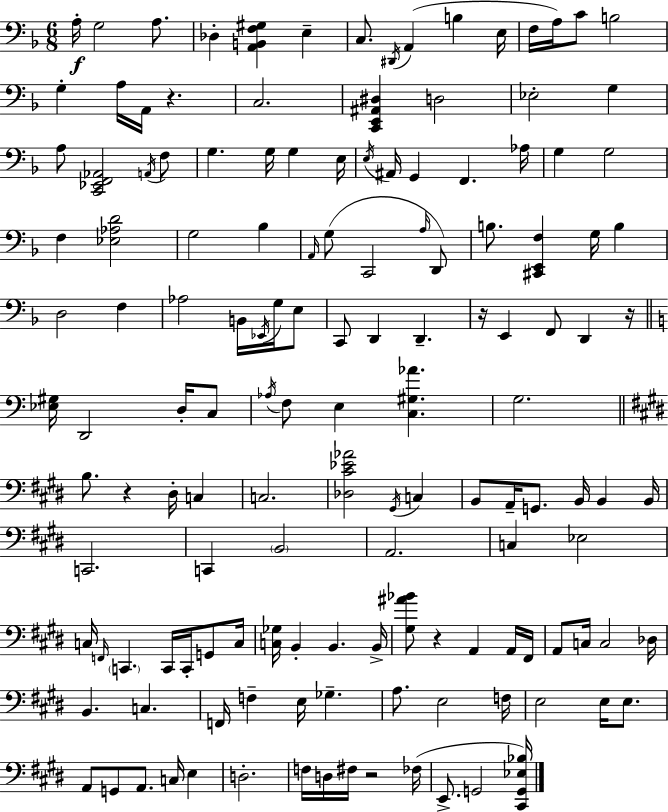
{
  \clef bass
  \numericTimeSignature
  \time 6/8
  \key d \minor
  a16-.\f g2 a8. | des4-. <a, b, f gis>4 e4-- | c8. \acciaccatura { dis,16 } a,4( b4 e16 | f16 a16) c'8 b2 | \break g4-. a16 a,16 r4. | c2. | <c, e, ais, dis>4 d2 | ees2-. g4 | \break a8 <c, ees, f, aes,>2 \acciaccatura { a,16 } f8 | g4. g16 g4 e16 | \acciaccatura { e16 } ais,16 g,4 f,4. aes16 | g4 g2 | \break f4 <ees aes d'>2 | g2 bes4 | \grace { a,16 } g8( c,2 \grace { a16 } d,8) | b8. <cis, e, f>4 g16 b4 | \break d2 f4 | aes2 b,16 \acciaccatura { ees,16 } g16 e8 | c,8 d,4 d,4.-- | r16 e,4 f,8 d,4 r16 | \break \bar "||" \break \key c \major <ees gis>16 d,2 d16-. c8 | \acciaccatura { aes16 } f8 e4 <c gis aes'>4. | g2. | \bar "||" \break \key e \major b8. r4 dis16-. c4 | c2. | <des cis' ees' aes'>2 \acciaccatura { gis,16 } c4 | b,8 a,16-- g,8. b,16 b,4 b,16 | \break c,2. | c,4 \parenthesize b,2 | a,2. | c4 ees2 | \break c16 \grace { f,16 } \parenthesize c,4. c,16 c,16-. g,8 c16 | <c ges>16 b,4-. b,4. b,16-> | <gis ais' bes'>8 r4 a,4 a,16 fis,16 | a,8 c16 c2 des16 | \break b,4. c4. | f,16 f4-- e16 ges4.-- | a8. e2 f16 | e2 e16 e8. | \break a,8 g,8 a,8. c16 e4 | d2.-. | f16 d16 fis16 r2 fes16( | e,8.-> g,2 <cis, g, ees bes>16) | \break \bar "|."
}